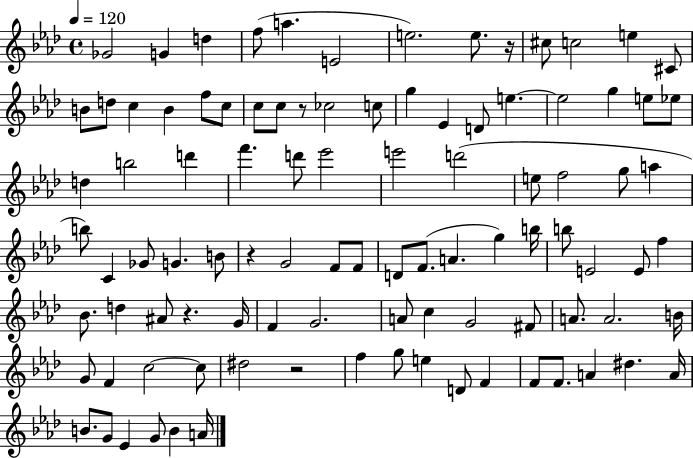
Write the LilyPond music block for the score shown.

{
  \clef treble
  \time 4/4
  \defaultTimeSignature
  \key aes \major
  \tempo 4 = 120
  ges'2 g'4 d''4 | f''8( a''4. e'2 | e''2.) e''8. r16 | cis''8 c''2 e''4 cis'8 | \break b'8 d''8 c''4 b'4 f''8 c''8 | c''8 c''8 r8 ces''2 c''8 | g''4 ees'4 d'8 e''4.~ | e''2 g''4 e''8 ees''8 | \break d''4 b''2 d'''4 | f'''4. d'''8 ees'''2 | e'''2 d'''2( | e''8 f''2 g''8 a''4 | \break b''8) c'4 ges'8 g'4. b'8 | r4 g'2 f'8 f'8 | d'8 f'8.( a'4. g''4) b''16 | b''8 e'2 e'8 f''4 | \break bes'8. d''4 ais'8 r4. g'16 | f'4 g'2. | a'8 c''4 g'2 fis'8 | a'8. a'2. b'16 | \break g'8 f'4 c''2~ c''8 | dis''2 r2 | f''4 g''8 e''4 d'8 f'4 | f'8 f'8. a'4 dis''4. a'16 | \break b'8. g'8 ees'4 g'8 b'4 a'16 | \bar "|."
}